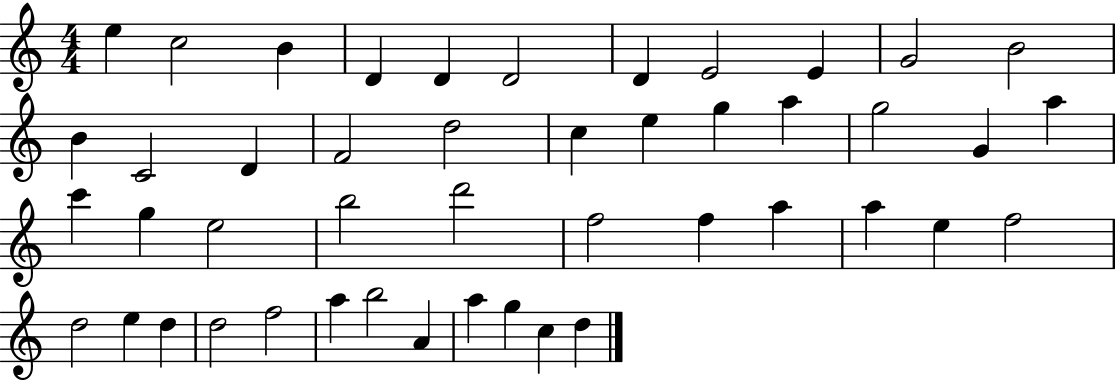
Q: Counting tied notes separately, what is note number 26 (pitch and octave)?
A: E5